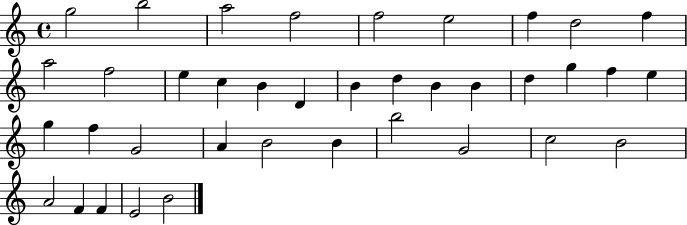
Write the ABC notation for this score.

X:1
T:
M:C
L:1/8
K:C
g4 b4 | a4 f4 | f4 e4 | f2 d4 f2 |
a4 f4 | e2 c2 B2 D2 | B2 d2 B2 B2 | d2 g2 f2 e2 |
g2 f2 G4 | A2 B4 B2 | b4 G4 | c4 B4 |
A4 F2 F2 | E4 B4 |]